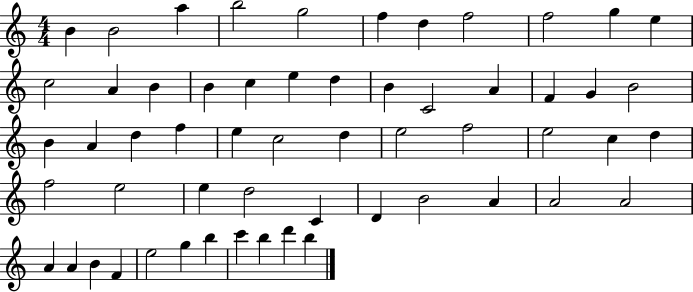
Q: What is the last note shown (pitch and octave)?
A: B5